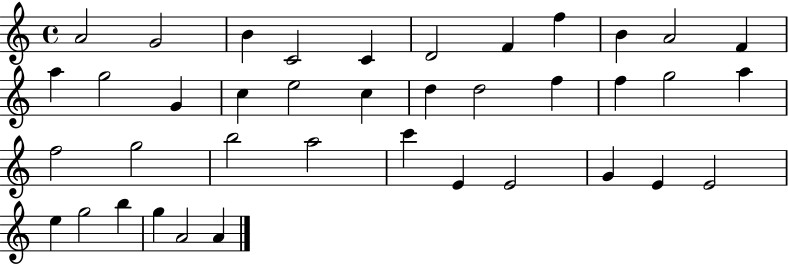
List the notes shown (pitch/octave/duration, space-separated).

A4/h G4/h B4/q C4/h C4/q D4/h F4/q F5/q B4/q A4/h F4/q A5/q G5/h G4/q C5/q E5/h C5/q D5/q D5/h F5/q F5/q G5/h A5/q F5/h G5/h B5/h A5/h C6/q E4/q E4/h G4/q E4/q E4/h E5/q G5/h B5/q G5/q A4/h A4/q